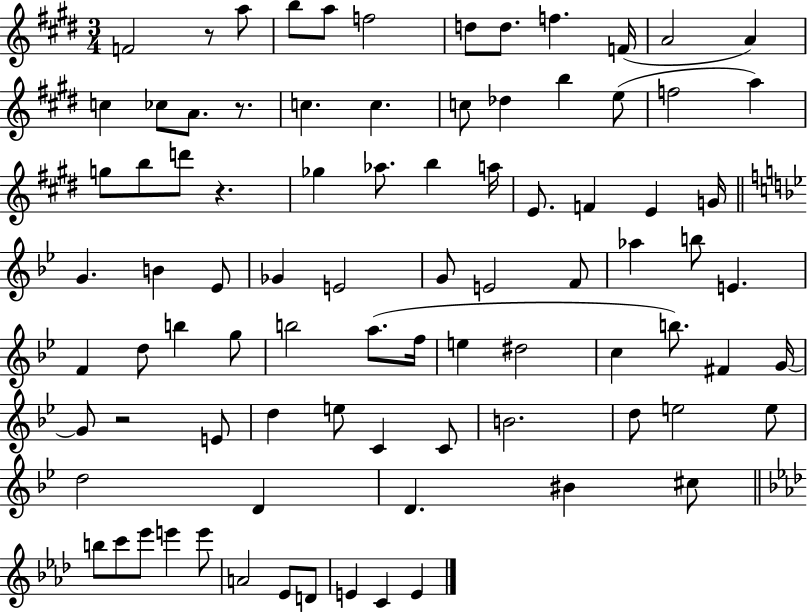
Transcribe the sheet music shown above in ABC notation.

X:1
T:
M:3/4
L:1/8
K:E
=F4 z a | b a =f4 | =d =d3/2 =f3 (=F/2 | A4 A2) |
=c2 _c A3/2 z3/2 | =c3 =c3 | =c _d2 b2 (e | =f4 a2) |
=g b =d' z3 | _g2 _a3/2 b2 =a/2 | E3/2 =F2 E2 =G/2 ||
K:Bb
G3 =B2 E | _G2 =E4 | G =E4 F | _a2 =b =E3 |
F2 d =b2 g | =b4 (a3/2 f/2 | =e2 ^d4 | c2 =b3/2) ^F2 G/2- |
G z4 =E | d2 =e C2 C | =B6 | d =e4 =e |
d4 D2 | D3 ^B2 ^c ||
K:Fm
=b c' e' =e'2 =e' | =A4 E =D | =E2 C2 =E2 |]